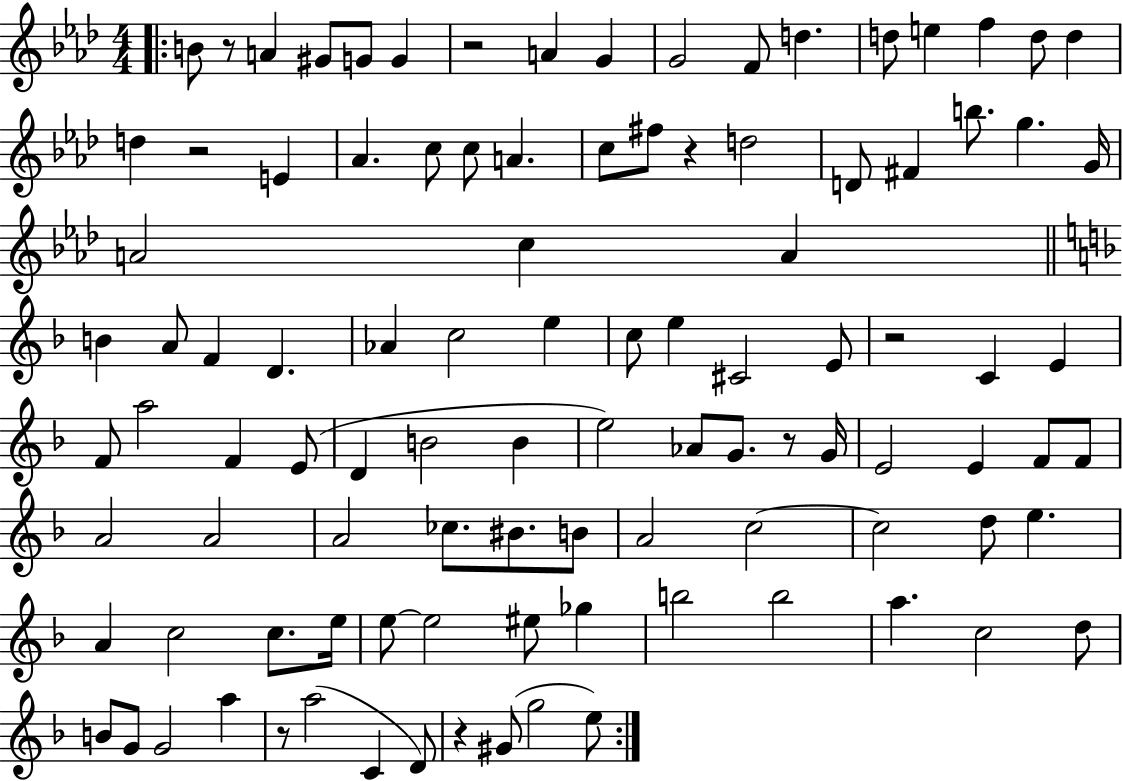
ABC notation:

X:1
T:
M:4/4
L:1/8
K:Ab
|: =B z =A2 ^G =G =G2 | z4 =A2 G2 | G4 F =d3 | =d =e2 f2 =d =d2 |
=d2 z4 =E2 | A3 c c =A3 | c ^f z2 =d4 | =D ^F2 =b3/2 g3 G/2 |
=A4 c2 =A2 ||
K:Dm
=B2 A F2 D3 | _A2 c4 e2 | c e2 ^C4 E | z4 C2 E2 |
F a4 F2 (E | D2 =B4 =B2 | e4) _A G3/2 z G/2 | E4 E2 F F |
A4 A4 | A4 _c3/2 ^B3/2 =B | A4 c4- | c4 d e3 |
A2 c4 c3/2 e/2 | e- e4 ^e _g2 | =b4 =b4 | a3 c4 d |
=B G G4 a2 | z (a4 C2 D) | z2 (^G =g4 e) :|